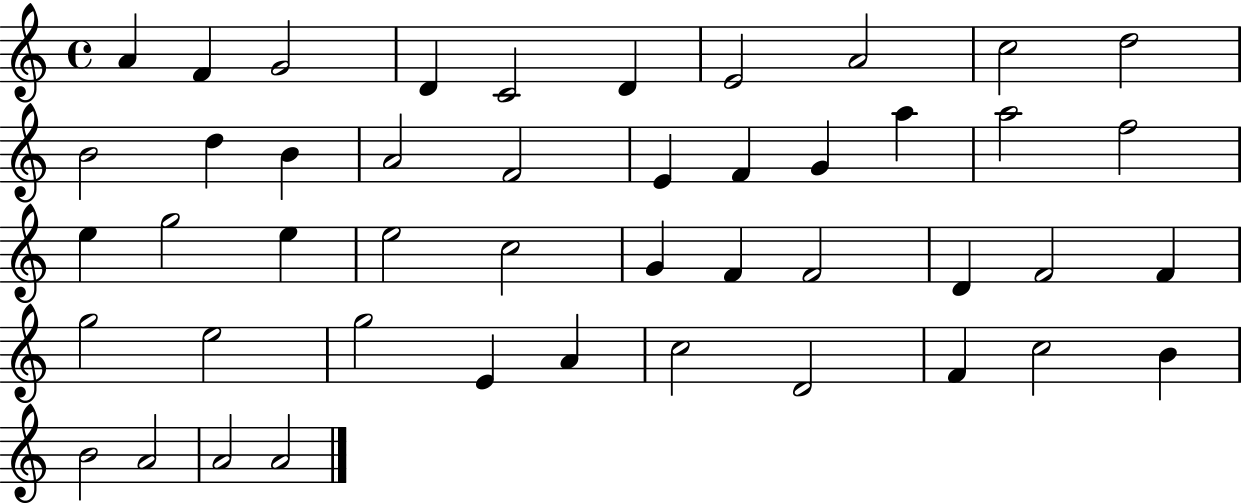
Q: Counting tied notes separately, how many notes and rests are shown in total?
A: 46